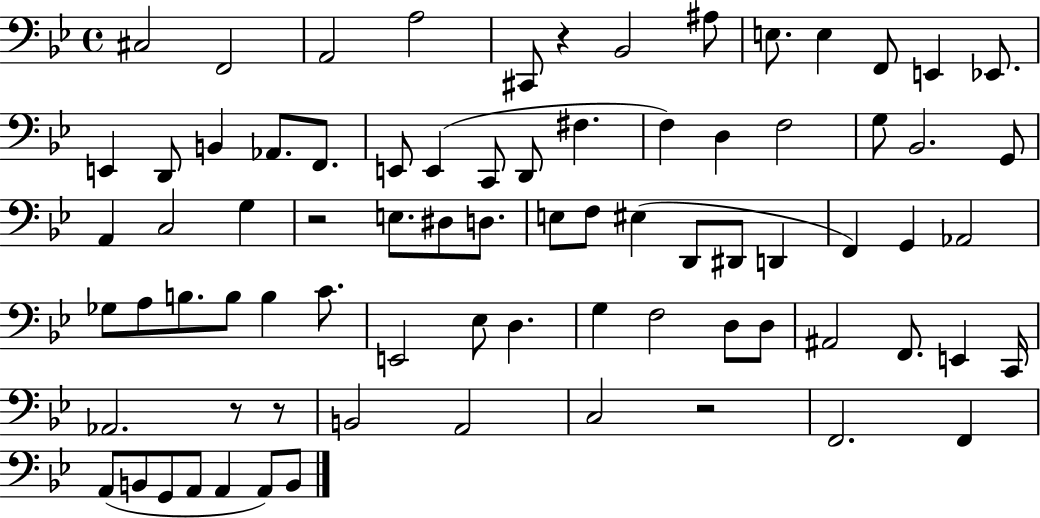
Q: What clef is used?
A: bass